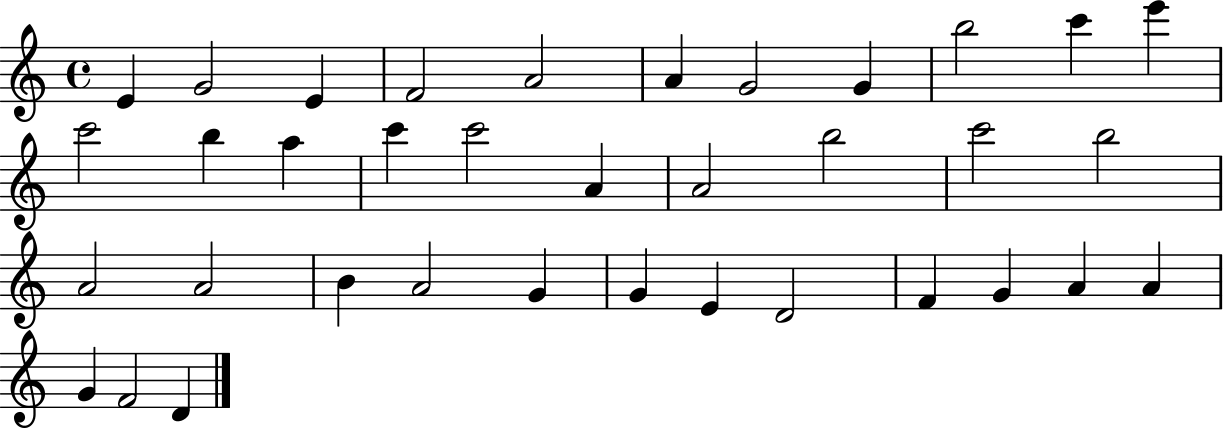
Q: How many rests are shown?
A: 0